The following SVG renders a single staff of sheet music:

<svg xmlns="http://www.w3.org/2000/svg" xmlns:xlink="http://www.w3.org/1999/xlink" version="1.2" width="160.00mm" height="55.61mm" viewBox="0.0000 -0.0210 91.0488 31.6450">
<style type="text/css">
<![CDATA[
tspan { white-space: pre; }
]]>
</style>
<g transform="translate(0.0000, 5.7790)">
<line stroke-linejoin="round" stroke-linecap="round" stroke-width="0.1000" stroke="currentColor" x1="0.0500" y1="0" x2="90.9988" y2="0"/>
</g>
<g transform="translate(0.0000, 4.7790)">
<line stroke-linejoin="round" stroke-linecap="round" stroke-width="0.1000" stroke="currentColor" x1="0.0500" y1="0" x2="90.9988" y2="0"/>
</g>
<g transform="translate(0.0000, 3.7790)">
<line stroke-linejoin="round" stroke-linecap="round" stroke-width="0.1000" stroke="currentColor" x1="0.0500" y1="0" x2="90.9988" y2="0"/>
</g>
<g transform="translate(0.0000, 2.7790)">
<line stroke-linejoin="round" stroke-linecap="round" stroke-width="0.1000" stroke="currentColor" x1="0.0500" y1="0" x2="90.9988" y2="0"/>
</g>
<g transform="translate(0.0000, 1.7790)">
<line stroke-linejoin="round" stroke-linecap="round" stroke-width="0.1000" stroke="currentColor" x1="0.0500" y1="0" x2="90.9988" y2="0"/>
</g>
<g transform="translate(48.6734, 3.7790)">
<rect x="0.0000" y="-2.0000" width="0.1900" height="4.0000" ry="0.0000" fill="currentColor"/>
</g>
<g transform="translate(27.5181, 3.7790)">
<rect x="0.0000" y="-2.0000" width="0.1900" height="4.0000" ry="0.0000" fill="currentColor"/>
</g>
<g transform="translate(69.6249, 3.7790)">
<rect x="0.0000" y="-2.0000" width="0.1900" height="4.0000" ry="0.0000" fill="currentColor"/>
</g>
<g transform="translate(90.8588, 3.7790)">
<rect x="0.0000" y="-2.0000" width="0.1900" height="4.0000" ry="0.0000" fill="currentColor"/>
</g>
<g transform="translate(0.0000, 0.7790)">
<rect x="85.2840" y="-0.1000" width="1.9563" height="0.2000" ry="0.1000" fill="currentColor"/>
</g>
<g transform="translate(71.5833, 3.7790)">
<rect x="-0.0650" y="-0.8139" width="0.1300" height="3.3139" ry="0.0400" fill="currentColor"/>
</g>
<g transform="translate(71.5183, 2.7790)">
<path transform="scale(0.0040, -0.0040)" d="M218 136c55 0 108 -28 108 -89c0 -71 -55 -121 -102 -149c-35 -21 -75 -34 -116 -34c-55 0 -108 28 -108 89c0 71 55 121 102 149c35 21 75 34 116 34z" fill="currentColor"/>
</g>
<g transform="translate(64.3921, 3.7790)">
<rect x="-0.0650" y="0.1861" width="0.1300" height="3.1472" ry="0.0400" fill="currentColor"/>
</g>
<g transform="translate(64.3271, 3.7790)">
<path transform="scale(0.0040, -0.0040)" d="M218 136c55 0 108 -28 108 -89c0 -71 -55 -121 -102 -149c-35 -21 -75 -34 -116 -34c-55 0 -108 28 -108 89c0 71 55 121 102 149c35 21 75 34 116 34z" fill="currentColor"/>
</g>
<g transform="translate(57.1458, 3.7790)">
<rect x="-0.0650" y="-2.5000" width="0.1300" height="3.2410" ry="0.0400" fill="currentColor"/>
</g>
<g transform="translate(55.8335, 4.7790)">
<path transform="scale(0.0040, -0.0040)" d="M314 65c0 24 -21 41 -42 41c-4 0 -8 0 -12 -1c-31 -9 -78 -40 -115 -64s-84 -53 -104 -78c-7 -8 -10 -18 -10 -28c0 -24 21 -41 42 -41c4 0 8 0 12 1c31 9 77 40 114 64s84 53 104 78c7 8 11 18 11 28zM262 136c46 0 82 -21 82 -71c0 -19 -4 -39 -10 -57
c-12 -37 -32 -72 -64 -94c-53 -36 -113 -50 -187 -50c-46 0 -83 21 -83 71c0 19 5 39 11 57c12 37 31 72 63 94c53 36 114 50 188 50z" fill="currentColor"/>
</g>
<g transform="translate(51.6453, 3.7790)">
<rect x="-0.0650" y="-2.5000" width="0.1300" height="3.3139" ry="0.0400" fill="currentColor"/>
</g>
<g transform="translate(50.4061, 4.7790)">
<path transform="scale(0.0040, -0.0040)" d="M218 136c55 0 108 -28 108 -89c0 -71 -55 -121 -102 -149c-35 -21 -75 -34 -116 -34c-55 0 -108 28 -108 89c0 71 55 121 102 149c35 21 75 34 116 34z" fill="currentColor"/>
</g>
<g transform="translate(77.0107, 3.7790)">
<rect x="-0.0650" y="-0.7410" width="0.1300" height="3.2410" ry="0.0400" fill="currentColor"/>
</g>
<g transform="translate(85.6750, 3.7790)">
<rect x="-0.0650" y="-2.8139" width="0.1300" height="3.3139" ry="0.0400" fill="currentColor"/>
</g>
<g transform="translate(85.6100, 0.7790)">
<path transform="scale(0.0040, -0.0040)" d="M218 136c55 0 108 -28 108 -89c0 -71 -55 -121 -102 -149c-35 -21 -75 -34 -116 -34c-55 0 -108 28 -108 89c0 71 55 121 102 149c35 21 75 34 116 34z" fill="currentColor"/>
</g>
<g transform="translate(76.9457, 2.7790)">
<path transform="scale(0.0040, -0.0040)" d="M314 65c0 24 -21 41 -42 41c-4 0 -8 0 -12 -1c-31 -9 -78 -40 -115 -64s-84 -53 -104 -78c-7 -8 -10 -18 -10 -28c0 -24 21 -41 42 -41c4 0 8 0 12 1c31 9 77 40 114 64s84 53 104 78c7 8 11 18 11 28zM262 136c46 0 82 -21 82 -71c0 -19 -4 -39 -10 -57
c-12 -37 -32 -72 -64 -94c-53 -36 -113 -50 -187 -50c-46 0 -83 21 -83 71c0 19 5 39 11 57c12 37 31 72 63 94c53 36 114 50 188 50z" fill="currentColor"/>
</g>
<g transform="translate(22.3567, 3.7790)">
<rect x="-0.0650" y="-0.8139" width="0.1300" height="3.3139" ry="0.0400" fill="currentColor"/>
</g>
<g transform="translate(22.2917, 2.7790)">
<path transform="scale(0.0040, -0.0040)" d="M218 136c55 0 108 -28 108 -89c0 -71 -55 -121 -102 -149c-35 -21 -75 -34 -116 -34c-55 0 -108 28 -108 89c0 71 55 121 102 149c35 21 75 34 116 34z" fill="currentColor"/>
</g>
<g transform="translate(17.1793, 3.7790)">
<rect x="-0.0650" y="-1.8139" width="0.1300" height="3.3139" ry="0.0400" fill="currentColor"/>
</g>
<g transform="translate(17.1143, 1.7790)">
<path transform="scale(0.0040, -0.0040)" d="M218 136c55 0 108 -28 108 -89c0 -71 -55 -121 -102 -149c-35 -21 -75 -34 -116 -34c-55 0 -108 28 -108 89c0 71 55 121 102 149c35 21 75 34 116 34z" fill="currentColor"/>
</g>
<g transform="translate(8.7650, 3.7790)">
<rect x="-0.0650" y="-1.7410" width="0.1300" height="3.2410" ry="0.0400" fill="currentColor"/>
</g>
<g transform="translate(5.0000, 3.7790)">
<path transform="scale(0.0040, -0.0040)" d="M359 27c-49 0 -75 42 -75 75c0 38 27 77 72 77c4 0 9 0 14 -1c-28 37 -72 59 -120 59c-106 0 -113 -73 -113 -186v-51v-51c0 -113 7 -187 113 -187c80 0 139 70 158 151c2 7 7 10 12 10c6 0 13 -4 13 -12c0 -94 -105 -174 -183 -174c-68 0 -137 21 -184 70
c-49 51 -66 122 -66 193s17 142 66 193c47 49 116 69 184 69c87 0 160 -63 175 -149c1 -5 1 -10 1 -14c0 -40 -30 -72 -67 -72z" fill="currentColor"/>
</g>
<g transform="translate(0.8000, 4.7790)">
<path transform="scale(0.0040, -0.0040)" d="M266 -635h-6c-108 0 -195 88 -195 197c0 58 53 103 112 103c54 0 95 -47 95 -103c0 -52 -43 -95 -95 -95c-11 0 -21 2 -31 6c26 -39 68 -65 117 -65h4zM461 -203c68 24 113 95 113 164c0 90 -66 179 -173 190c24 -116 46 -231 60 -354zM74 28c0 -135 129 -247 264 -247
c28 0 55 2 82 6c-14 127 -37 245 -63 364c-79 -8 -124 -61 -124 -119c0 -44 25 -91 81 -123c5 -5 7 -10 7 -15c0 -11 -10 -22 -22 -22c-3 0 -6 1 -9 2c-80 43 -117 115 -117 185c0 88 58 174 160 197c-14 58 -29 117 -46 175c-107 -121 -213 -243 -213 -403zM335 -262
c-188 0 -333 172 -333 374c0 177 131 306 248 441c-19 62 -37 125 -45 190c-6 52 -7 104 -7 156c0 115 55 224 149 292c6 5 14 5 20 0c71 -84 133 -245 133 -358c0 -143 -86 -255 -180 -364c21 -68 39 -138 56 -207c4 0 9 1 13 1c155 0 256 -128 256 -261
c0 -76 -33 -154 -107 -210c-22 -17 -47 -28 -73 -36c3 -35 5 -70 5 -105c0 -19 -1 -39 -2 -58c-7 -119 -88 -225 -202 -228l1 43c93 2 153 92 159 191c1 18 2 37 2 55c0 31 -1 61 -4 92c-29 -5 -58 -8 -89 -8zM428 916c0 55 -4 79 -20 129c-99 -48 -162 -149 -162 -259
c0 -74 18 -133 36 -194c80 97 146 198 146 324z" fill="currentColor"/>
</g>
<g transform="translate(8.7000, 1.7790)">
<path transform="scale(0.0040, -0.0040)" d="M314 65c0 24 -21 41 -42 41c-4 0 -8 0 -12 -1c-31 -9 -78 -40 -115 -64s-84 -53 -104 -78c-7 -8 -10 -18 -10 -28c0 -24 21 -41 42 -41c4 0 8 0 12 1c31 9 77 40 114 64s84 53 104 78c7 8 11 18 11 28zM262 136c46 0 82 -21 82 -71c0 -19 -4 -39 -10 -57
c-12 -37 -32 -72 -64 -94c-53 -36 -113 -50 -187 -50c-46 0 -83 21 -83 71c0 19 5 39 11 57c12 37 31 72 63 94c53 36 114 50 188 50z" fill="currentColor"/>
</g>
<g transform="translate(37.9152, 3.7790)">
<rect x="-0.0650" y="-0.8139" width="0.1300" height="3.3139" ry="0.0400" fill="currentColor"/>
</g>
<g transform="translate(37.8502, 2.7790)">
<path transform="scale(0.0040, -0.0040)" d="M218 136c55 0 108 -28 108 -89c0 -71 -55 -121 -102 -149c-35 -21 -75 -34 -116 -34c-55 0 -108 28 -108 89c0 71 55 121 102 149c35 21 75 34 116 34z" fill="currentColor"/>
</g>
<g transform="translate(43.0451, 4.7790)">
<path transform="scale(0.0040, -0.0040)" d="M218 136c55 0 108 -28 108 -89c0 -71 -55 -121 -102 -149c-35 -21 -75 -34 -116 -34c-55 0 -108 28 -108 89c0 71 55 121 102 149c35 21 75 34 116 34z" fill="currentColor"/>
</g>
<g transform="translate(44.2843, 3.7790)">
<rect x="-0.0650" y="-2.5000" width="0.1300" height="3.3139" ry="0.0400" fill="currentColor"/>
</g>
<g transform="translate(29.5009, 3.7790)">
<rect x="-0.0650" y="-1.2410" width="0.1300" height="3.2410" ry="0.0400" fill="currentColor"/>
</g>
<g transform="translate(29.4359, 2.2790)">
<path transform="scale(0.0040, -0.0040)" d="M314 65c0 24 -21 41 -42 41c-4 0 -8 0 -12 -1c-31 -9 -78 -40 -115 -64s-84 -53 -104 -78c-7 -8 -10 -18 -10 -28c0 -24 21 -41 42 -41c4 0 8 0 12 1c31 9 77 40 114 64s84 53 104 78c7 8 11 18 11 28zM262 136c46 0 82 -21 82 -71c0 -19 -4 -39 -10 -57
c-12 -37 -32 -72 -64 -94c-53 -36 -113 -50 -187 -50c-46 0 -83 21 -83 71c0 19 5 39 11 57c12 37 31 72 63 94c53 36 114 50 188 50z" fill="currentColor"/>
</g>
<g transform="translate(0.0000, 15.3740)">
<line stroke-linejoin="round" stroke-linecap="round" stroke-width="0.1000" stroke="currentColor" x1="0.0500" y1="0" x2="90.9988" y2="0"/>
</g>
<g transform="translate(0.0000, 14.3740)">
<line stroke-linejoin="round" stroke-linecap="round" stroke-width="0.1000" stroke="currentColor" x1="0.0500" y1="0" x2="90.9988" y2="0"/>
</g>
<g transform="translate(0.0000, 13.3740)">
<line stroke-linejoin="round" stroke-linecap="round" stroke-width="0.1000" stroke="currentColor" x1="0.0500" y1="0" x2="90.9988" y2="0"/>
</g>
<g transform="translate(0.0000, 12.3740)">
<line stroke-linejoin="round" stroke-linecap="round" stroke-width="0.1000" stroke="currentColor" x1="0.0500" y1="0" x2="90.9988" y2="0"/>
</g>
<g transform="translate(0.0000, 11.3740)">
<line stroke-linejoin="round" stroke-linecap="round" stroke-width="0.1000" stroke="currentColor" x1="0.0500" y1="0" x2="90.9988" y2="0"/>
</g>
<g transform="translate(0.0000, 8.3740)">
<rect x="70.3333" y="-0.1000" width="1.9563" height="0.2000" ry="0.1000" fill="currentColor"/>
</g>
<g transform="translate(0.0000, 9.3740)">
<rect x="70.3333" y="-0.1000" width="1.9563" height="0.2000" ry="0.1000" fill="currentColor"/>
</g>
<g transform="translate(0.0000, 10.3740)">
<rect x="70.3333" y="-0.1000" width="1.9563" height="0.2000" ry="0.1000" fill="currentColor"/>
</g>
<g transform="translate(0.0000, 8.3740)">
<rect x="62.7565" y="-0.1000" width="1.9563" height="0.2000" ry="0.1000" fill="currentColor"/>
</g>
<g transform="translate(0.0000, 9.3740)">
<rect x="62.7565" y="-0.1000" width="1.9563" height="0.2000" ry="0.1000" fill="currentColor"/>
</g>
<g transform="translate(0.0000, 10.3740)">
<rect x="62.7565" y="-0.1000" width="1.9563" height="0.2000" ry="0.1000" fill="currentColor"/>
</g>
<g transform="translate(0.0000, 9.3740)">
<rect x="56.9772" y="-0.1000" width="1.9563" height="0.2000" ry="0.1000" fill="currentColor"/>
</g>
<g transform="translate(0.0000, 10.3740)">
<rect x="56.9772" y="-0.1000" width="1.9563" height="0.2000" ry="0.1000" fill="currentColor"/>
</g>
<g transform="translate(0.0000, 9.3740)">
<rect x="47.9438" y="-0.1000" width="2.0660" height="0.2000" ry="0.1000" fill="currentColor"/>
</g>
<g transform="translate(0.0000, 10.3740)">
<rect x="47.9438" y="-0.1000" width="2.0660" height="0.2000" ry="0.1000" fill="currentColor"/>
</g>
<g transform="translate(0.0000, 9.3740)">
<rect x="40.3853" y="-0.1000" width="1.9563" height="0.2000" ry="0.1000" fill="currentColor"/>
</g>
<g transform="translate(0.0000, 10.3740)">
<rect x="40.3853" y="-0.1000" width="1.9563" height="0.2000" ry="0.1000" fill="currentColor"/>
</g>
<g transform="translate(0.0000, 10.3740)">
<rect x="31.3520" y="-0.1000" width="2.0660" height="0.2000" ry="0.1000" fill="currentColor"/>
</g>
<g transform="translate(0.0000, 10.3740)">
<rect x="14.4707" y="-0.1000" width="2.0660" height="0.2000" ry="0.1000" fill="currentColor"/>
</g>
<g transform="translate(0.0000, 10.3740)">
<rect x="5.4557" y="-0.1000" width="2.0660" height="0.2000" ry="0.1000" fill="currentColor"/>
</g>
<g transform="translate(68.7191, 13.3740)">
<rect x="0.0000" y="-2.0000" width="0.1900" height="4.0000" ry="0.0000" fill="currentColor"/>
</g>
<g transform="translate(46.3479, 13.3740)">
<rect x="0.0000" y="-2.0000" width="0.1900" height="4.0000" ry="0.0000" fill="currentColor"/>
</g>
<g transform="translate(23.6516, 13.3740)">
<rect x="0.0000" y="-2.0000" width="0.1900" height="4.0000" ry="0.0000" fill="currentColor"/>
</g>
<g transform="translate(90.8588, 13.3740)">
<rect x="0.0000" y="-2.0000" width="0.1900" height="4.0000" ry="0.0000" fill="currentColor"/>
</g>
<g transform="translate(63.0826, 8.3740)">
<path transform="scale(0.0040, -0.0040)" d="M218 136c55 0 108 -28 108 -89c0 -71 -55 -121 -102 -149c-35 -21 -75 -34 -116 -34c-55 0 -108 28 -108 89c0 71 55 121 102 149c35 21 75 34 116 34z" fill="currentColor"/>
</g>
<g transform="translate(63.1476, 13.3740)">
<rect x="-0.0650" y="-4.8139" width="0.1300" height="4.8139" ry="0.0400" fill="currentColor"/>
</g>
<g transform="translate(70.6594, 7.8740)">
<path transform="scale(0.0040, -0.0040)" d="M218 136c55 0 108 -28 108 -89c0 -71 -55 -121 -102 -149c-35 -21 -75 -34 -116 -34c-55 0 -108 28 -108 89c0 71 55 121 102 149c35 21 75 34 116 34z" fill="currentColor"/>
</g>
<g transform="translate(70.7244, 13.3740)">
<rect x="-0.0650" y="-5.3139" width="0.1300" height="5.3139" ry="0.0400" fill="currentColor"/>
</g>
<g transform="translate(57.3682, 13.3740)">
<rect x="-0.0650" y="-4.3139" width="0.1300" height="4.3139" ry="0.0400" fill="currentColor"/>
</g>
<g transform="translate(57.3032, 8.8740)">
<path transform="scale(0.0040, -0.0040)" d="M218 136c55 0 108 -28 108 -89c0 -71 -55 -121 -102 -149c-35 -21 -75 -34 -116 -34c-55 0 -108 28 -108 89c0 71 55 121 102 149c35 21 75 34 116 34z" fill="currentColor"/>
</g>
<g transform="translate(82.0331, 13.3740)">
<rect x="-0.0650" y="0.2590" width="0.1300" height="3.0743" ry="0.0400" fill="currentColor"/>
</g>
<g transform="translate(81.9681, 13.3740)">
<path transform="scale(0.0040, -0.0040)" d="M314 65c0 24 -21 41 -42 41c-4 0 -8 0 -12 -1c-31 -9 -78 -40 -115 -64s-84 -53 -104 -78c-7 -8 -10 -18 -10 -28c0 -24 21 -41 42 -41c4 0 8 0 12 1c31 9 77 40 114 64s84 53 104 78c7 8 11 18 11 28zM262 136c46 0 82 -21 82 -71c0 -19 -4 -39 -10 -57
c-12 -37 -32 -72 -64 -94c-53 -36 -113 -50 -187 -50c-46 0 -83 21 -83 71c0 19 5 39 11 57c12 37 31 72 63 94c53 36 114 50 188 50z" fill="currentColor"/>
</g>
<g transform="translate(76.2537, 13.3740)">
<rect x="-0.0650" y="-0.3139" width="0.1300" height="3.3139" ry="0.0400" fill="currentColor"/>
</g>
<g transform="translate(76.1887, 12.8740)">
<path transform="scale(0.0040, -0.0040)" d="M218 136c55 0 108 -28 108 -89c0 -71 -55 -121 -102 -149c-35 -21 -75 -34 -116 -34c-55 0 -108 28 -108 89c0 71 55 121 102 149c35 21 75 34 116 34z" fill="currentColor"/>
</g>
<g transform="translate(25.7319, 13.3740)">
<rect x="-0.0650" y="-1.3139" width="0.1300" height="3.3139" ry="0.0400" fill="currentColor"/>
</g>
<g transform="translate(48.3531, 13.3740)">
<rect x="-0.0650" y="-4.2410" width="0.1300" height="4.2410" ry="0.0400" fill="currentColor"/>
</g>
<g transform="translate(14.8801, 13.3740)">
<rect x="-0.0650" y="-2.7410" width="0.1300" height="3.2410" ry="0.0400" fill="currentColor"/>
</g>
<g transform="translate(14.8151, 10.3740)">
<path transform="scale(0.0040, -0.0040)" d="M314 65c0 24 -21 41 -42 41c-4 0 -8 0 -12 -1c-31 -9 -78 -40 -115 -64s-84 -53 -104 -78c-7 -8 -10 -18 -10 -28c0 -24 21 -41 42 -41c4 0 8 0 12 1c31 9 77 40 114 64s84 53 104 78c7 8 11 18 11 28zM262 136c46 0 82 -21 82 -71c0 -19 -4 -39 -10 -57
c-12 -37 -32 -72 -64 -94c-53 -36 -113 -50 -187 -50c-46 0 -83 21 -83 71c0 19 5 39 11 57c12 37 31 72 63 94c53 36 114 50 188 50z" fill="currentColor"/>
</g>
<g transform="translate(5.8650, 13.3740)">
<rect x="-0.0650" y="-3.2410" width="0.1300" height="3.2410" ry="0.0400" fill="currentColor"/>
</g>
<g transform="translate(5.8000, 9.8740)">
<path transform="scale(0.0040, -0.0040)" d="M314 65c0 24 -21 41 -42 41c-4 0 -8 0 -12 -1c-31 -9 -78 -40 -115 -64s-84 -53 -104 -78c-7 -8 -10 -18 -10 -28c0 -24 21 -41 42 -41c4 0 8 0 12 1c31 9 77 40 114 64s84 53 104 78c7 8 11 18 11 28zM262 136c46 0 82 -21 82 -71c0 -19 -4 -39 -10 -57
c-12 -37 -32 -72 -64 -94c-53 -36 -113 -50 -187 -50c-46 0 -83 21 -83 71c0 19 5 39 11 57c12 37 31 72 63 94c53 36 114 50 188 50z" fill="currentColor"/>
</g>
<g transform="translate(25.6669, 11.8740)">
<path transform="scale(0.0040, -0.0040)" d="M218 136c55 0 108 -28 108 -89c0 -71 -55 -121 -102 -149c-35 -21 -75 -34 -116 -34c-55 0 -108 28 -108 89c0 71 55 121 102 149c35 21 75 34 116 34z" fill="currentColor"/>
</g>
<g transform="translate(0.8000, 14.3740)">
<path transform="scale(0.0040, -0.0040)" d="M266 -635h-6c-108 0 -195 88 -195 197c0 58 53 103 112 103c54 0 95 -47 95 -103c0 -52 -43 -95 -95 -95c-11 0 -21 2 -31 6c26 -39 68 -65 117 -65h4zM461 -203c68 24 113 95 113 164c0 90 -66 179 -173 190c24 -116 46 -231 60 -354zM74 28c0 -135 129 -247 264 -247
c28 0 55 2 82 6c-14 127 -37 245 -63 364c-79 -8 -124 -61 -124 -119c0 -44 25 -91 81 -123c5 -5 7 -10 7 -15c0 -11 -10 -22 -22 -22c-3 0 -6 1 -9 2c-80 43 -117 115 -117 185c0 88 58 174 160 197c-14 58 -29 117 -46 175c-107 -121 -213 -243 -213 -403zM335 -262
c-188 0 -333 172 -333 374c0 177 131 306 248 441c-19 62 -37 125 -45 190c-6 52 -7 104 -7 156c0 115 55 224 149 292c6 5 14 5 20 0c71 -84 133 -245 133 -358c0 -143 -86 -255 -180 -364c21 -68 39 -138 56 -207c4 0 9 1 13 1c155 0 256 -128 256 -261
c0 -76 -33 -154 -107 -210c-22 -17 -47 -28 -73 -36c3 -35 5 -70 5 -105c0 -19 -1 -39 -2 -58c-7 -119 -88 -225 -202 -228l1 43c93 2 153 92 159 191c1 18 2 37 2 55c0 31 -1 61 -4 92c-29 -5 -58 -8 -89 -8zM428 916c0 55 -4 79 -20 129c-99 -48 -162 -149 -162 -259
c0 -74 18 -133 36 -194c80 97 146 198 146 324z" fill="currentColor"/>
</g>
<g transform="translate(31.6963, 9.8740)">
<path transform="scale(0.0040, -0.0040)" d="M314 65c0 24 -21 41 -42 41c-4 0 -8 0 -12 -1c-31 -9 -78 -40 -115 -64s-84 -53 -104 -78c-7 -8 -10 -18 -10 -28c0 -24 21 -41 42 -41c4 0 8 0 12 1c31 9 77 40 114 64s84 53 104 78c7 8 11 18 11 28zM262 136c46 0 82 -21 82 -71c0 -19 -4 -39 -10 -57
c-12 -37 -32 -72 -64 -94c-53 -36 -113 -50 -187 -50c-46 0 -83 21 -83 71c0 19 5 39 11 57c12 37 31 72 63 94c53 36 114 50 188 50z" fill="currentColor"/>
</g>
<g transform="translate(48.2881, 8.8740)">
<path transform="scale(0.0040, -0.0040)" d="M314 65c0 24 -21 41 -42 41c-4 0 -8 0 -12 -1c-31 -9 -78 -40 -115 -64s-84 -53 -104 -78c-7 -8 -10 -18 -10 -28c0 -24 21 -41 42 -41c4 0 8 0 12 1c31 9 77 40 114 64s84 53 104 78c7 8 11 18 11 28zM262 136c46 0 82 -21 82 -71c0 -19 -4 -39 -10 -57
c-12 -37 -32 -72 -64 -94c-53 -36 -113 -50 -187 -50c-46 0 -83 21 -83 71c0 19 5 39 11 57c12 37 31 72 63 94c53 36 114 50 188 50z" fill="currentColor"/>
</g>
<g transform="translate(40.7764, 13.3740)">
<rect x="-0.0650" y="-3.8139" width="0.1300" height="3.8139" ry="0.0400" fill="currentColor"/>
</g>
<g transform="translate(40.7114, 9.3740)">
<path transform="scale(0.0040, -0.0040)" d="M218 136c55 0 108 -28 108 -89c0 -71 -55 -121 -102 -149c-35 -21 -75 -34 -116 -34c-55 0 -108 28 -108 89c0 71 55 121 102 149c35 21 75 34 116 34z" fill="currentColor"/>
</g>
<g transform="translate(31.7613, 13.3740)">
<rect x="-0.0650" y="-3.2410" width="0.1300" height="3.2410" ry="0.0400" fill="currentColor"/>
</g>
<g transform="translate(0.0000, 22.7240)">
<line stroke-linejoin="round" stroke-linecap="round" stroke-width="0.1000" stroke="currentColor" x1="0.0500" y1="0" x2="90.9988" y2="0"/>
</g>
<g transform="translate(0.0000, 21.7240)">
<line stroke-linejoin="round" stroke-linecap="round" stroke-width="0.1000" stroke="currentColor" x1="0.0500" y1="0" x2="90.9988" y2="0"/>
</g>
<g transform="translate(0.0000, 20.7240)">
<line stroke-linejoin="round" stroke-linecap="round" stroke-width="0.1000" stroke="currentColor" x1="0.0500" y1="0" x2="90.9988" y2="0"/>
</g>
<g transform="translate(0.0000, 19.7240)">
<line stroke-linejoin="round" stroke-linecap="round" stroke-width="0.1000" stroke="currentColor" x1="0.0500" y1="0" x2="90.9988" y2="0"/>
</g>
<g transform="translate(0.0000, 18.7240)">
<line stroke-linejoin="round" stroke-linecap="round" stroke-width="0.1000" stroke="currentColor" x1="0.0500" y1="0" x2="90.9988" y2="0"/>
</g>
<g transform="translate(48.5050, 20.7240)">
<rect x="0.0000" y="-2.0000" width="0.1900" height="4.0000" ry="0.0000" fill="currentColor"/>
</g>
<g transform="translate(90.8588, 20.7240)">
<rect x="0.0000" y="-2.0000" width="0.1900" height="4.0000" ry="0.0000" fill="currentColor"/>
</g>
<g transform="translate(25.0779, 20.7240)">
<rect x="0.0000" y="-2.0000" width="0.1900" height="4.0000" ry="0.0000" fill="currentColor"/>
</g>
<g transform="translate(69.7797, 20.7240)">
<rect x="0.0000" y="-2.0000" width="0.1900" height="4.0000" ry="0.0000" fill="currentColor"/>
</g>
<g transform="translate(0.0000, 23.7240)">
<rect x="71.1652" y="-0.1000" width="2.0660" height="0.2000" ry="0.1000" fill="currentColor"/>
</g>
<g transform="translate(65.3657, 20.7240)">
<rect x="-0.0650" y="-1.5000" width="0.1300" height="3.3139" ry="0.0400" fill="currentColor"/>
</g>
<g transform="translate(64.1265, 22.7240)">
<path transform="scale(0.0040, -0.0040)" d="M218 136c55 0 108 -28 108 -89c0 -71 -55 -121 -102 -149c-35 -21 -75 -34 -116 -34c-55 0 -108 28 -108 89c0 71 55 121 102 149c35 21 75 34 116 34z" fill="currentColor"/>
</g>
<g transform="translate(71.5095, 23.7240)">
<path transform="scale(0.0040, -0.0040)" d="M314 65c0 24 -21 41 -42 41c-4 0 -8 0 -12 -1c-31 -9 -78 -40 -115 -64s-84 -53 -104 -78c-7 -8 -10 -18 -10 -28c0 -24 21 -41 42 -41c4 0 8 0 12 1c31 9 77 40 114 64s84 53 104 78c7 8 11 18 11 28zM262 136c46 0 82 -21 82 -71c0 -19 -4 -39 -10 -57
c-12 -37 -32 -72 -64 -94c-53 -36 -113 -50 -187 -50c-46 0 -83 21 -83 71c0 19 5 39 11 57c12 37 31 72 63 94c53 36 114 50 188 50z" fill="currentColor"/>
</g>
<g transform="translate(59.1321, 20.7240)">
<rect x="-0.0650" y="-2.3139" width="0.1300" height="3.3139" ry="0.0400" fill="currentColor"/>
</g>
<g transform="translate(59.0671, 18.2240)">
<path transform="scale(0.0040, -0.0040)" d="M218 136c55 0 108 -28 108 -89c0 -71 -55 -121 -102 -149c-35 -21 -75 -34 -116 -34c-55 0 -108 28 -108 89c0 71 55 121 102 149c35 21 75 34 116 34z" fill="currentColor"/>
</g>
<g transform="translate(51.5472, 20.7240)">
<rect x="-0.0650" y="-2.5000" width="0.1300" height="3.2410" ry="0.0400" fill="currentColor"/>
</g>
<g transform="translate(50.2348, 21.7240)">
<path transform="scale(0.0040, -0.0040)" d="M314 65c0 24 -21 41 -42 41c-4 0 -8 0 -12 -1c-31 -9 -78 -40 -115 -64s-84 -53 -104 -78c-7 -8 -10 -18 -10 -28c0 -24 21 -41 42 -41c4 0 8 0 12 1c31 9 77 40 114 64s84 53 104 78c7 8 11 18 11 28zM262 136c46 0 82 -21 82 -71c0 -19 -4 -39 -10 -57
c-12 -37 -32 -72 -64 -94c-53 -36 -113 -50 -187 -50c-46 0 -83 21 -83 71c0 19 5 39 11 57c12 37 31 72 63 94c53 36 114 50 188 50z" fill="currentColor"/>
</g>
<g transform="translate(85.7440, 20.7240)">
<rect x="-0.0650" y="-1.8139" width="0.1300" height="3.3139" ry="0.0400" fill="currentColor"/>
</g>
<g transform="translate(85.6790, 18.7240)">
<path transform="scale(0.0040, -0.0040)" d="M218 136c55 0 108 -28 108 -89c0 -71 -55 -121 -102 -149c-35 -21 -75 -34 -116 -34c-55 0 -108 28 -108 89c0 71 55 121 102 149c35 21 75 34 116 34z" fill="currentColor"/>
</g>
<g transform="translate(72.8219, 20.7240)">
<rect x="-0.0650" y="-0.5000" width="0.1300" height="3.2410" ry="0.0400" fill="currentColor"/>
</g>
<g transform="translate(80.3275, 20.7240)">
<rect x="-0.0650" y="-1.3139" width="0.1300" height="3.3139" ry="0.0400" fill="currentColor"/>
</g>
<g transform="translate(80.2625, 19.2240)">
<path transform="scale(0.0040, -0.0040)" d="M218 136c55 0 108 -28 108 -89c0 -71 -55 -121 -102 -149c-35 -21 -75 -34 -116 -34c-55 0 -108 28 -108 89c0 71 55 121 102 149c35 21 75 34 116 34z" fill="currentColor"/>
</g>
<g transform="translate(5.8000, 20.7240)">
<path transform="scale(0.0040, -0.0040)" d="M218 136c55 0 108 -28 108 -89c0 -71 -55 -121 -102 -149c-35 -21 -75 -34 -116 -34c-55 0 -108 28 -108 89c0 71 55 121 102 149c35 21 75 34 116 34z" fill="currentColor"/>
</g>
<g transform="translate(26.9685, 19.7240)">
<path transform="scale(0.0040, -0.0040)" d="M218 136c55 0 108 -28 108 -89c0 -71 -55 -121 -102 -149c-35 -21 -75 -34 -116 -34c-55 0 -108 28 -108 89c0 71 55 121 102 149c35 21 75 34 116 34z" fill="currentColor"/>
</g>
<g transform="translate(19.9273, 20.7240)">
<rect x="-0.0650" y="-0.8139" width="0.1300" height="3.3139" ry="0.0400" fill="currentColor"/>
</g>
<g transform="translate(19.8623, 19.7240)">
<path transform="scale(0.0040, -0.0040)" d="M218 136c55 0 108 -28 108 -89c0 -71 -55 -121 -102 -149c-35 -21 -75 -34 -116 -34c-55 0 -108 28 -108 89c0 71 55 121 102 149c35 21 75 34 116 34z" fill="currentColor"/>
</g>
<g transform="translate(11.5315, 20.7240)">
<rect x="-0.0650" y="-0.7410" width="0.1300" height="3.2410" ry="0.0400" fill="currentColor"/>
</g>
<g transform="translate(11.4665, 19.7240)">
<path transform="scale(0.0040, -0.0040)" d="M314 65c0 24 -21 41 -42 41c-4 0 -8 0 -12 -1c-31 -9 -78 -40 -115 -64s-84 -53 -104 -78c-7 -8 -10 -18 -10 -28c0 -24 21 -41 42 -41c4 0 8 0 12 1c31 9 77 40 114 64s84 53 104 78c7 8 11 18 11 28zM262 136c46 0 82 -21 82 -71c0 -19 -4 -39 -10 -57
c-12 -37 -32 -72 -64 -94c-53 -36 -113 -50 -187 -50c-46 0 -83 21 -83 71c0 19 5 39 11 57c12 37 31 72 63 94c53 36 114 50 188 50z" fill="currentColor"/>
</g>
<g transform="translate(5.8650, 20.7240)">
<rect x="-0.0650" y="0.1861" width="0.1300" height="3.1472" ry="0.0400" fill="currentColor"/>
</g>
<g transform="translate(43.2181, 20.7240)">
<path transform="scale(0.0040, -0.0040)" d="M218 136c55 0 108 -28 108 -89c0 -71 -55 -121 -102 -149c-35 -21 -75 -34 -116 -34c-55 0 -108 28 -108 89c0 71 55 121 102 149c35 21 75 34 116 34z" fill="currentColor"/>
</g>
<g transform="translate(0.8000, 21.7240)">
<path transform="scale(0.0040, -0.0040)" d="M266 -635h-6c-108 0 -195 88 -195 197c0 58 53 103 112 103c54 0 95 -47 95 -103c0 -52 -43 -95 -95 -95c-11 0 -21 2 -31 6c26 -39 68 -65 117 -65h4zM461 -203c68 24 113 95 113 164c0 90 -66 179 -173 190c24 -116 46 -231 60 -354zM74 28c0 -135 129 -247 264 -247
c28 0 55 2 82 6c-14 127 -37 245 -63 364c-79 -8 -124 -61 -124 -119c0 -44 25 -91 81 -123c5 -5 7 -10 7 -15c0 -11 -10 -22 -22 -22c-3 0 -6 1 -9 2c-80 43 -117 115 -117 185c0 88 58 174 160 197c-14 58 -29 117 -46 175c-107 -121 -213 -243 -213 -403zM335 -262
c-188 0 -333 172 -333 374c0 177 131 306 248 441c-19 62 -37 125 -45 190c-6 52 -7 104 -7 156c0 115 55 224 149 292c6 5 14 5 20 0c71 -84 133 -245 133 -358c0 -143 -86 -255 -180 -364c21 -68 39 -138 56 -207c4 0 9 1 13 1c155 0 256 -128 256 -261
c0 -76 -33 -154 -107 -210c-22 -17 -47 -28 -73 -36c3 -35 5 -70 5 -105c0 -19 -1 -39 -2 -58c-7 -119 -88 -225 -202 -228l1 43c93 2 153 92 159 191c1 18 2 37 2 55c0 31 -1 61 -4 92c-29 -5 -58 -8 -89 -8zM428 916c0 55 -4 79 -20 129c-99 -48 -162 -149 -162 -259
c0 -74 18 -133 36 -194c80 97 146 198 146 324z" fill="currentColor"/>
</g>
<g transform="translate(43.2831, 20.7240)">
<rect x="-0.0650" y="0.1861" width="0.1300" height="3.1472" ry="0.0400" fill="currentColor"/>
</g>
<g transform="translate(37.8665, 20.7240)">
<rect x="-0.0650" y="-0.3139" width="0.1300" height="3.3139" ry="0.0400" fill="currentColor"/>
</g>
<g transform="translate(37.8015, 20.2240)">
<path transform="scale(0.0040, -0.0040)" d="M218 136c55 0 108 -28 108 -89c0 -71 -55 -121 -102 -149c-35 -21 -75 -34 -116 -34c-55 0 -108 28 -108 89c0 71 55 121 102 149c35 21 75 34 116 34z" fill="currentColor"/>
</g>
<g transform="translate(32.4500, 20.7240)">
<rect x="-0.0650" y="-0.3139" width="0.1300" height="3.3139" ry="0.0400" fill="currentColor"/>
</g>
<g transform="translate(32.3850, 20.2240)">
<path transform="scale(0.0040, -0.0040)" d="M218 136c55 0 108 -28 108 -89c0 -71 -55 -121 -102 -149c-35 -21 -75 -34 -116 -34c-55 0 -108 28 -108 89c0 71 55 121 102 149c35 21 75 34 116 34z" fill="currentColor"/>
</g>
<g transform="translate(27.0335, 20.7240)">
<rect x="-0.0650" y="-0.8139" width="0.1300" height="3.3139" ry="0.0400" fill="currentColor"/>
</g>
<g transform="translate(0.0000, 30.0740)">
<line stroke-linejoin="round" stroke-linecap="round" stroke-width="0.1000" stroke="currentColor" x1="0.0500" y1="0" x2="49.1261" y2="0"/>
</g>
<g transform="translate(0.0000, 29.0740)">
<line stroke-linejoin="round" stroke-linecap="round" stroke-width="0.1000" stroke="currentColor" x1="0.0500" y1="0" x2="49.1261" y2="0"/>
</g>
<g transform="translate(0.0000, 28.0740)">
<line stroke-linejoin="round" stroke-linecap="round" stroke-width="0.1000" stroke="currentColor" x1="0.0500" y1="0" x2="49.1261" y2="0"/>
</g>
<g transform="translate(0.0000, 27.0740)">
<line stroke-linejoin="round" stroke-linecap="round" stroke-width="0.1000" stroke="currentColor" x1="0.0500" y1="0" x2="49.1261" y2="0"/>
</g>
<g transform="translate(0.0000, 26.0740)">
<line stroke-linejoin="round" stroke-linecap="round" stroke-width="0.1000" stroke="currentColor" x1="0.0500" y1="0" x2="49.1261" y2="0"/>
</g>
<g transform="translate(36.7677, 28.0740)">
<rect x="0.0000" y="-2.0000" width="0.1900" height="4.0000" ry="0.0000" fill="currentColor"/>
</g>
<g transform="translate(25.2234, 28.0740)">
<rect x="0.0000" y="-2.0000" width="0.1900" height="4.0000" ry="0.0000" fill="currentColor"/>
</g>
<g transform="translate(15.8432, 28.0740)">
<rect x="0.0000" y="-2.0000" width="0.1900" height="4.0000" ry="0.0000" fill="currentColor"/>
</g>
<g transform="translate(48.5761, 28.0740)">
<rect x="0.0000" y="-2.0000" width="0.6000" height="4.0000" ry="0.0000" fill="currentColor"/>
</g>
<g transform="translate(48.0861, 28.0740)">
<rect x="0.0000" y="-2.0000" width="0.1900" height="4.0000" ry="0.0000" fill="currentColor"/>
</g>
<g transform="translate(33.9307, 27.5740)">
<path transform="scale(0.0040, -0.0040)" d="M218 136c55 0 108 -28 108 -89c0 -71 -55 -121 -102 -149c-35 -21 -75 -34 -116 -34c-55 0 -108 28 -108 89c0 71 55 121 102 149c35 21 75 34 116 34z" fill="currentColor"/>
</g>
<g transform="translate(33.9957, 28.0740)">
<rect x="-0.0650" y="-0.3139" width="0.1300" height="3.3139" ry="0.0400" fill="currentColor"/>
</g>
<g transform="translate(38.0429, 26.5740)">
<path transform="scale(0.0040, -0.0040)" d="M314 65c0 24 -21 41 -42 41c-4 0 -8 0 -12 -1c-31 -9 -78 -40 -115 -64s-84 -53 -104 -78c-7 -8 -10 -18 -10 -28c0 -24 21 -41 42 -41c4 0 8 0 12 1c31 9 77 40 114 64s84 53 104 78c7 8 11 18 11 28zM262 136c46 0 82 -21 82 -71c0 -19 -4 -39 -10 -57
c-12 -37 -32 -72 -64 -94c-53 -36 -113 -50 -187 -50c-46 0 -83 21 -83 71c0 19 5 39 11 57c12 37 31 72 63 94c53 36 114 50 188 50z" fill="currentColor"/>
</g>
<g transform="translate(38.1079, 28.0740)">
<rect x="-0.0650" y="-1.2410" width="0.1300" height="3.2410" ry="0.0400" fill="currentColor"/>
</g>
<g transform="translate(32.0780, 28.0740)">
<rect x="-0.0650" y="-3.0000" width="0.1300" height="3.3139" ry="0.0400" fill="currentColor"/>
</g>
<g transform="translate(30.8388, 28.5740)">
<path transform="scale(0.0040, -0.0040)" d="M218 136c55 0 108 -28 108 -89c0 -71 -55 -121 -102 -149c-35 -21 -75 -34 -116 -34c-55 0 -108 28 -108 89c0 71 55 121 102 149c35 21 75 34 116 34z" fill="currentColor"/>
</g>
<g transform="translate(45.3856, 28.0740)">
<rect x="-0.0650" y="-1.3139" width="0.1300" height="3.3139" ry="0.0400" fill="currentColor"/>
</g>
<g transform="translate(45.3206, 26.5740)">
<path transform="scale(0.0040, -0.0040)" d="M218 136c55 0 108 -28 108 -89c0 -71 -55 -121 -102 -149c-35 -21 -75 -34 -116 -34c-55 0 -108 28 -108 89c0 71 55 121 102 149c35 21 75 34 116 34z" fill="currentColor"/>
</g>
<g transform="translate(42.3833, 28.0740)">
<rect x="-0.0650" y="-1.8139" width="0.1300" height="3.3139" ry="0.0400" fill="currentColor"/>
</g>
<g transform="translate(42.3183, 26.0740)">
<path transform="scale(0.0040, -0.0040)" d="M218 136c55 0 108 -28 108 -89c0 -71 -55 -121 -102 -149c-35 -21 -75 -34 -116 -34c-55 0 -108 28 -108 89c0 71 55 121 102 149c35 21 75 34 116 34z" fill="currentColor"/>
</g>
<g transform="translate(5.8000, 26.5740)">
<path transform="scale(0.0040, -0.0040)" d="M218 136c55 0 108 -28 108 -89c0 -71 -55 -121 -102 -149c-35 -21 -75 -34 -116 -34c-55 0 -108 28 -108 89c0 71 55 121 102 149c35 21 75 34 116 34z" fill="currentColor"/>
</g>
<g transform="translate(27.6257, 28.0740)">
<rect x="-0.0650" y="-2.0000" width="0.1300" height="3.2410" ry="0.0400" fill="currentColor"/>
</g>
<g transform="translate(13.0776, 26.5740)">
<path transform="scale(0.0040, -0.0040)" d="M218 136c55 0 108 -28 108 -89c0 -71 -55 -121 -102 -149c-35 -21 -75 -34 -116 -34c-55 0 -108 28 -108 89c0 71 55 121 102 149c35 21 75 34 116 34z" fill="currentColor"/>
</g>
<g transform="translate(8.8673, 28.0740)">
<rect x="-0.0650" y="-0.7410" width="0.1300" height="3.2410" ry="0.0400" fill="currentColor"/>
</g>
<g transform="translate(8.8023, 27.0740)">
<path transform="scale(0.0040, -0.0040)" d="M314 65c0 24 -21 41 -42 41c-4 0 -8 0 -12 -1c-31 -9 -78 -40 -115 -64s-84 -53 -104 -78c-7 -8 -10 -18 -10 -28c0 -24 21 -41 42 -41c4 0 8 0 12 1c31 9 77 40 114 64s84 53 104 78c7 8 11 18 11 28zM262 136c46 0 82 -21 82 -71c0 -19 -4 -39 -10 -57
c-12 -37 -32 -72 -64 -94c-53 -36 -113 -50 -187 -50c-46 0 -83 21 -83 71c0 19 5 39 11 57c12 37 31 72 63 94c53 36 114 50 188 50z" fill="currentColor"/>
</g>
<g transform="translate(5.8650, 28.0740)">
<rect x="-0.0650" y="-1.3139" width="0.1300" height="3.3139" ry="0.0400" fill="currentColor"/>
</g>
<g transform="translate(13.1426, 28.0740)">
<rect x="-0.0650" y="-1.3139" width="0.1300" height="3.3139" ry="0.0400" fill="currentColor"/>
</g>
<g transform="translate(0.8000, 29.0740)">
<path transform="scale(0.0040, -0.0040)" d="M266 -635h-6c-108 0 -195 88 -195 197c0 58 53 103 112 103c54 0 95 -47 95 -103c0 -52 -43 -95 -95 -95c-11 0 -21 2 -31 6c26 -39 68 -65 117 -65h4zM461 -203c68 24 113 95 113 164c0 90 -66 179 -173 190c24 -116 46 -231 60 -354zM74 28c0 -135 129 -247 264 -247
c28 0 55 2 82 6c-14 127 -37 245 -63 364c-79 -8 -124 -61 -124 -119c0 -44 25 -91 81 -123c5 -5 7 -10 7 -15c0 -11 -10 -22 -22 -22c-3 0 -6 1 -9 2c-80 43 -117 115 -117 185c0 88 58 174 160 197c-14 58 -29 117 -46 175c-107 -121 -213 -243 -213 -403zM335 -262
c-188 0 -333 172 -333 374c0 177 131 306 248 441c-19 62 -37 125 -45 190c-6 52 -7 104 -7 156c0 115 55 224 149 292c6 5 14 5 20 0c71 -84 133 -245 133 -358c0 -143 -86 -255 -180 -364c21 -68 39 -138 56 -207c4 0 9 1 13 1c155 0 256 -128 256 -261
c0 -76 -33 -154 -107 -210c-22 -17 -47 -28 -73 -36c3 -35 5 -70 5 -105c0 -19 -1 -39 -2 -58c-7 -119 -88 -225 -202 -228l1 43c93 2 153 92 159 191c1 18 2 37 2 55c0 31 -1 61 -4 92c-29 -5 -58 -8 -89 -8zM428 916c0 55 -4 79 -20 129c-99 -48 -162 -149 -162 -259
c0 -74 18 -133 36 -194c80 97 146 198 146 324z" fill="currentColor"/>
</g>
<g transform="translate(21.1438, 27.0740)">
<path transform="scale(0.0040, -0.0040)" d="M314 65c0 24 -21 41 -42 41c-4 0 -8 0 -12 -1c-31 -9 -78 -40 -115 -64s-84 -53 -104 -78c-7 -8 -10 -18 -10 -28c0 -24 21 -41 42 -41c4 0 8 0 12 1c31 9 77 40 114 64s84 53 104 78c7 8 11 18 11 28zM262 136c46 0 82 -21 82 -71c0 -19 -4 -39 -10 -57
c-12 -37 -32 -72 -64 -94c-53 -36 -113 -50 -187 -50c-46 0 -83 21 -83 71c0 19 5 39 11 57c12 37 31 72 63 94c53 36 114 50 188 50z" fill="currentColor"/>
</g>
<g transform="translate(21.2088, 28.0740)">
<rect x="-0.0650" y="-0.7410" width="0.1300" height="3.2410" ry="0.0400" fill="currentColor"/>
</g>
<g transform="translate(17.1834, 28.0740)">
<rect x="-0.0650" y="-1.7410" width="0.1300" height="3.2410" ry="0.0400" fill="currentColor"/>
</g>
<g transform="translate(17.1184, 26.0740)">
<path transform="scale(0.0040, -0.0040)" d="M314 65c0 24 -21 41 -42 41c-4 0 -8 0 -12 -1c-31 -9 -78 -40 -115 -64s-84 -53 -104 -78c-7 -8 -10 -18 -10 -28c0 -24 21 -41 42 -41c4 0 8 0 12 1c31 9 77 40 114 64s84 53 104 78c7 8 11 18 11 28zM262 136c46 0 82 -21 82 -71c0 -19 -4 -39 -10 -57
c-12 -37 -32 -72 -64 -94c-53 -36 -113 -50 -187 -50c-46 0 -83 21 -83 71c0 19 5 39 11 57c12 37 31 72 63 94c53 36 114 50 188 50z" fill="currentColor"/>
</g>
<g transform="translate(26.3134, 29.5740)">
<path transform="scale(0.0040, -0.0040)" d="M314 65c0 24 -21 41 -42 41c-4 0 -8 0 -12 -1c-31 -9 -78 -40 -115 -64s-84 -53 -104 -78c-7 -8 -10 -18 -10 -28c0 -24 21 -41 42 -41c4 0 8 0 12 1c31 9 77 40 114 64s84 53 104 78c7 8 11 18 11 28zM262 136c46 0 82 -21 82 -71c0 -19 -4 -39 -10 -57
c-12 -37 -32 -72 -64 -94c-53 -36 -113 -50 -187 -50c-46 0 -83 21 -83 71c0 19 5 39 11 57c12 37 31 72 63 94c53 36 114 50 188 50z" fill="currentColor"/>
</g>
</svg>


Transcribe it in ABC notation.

X:1
T:
M:C
L:1/8
K:C
f4 f2 d2 | e4 d2 G2 | G2 G4 B2 | d2 d4 a2 |
b4 a4 | e2 b4 c'2 | d'4 d'2 e'2 | f'2 c2 B4 |
B2 d4 d2 | d2 c2 c2 B2 | G4 g2 E2 | C4 e2 f2 |
e2 d4 e2 | f4 d4 | F4 A2 c2 | e4 f2 e2 |]